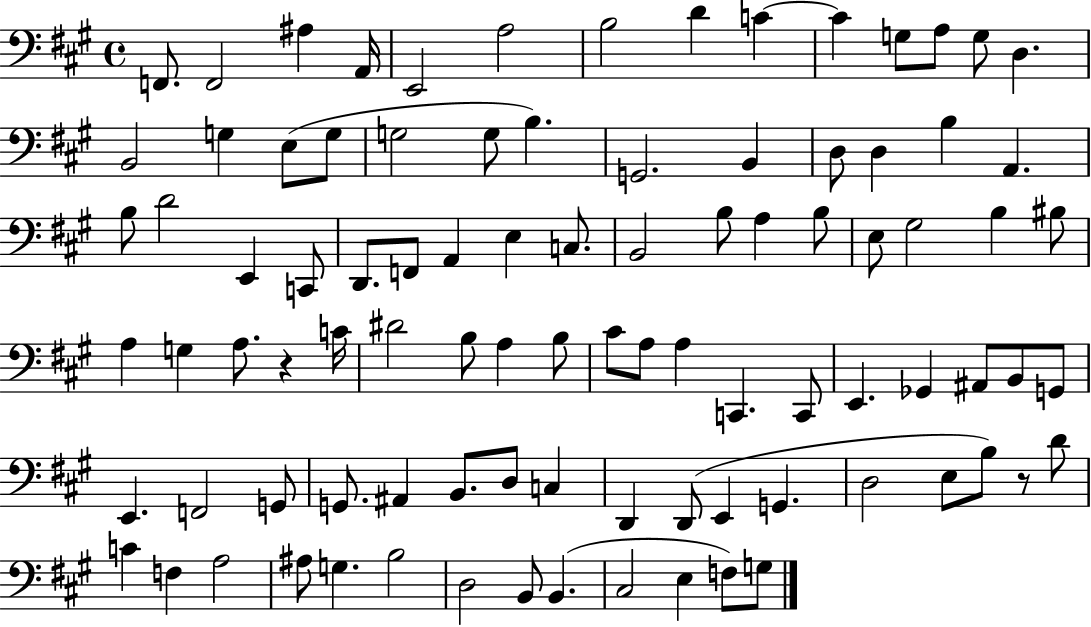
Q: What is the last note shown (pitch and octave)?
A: G3